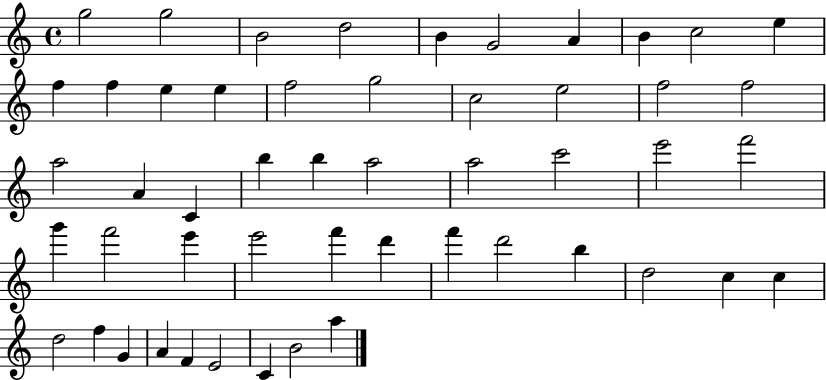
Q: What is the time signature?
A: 4/4